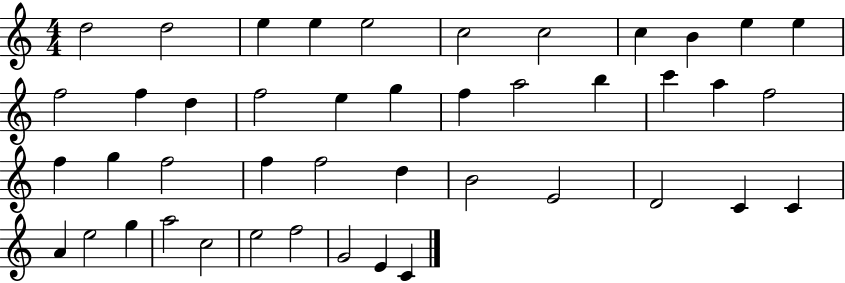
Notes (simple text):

D5/h D5/h E5/q E5/q E5/h C5/h C5/h C5/q B4/q E5/q E5/q F5/h F5/q D5/q F5/h E5/q G5/q F5/q A5/h B5/q C6/q A5/q F5/h F5/q G5/q F5/h F5/q F5/h D5/q B4/h E4/h D4/h C4/q C4/q A4/q E5/h G5/q A5/h C5/h E5/h F5/h G4/h E4/q C4/q